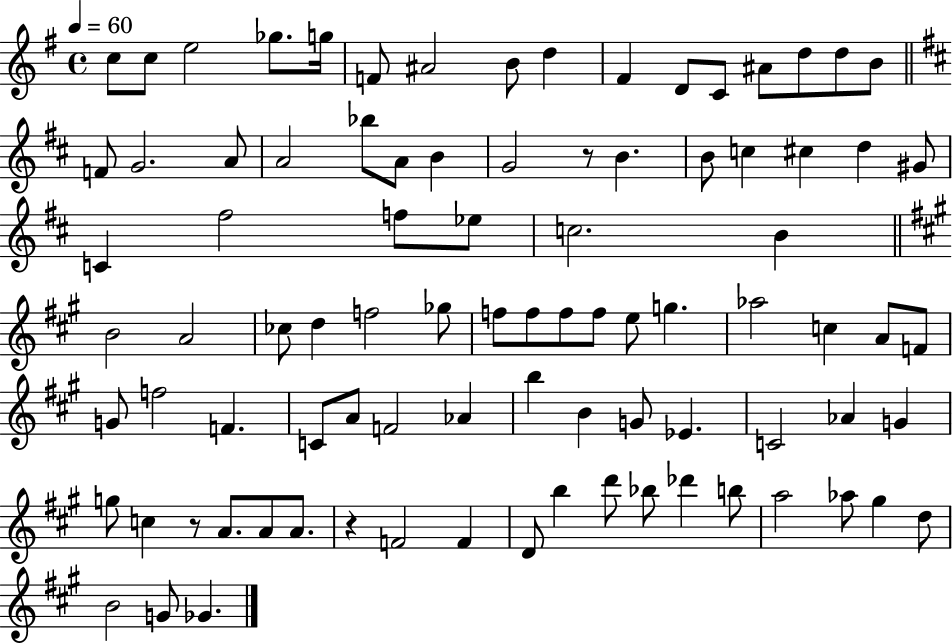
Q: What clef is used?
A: treble